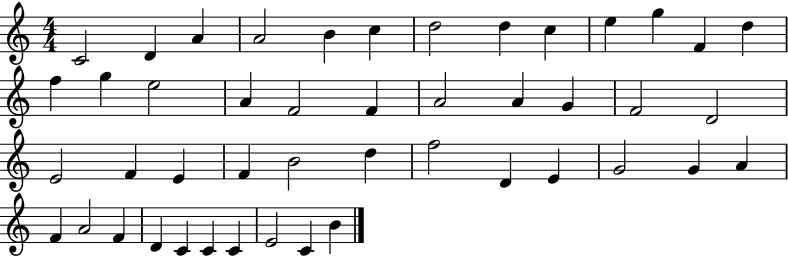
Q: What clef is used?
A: treble